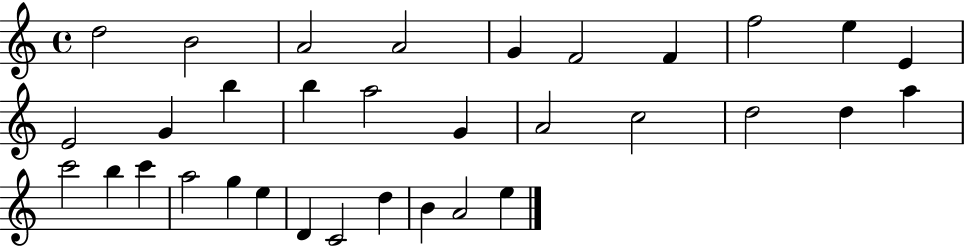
{
  \clef treble
  \time 4/4
  \defaultTimeSignature
  \key c \major
  d''2 b'2 | a'2 a'2 | g'4 f'2 f'4 | f''2 e''4 e'4 | \break e'2 g'4 b''4 | b''4 a''2 g'4 | a'2 c''2 | d''2 d''4 a''4 | \break c'''2 b''4 c'''4 | a''2 g''4 e''4 | d'4 c'2 d''4 | b'4 a'2 e''4 | \break \bar "|."
}